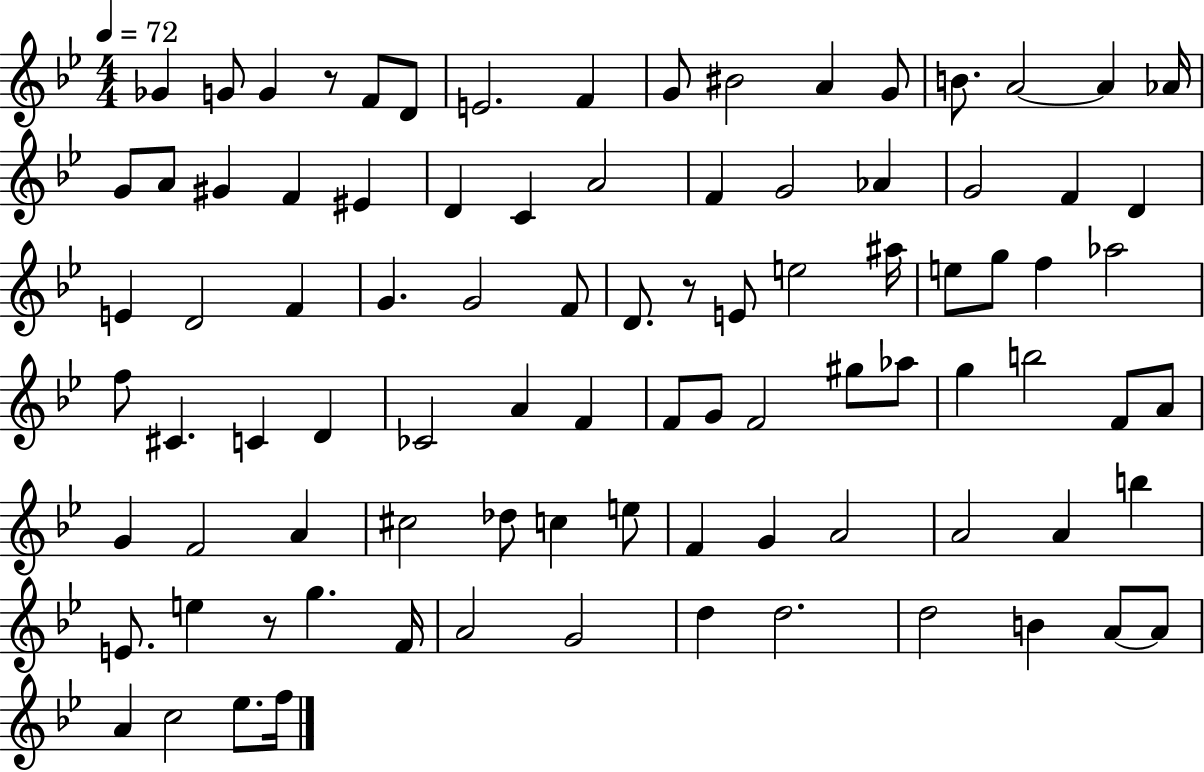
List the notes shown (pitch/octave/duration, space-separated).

Gb4/q G4/e G4/q R/e F4/e D4/e E4/h. F4/q G4/e B#4/h A4/q G4/e B4/e. A4/h A4/q Ab4/s G4/e A4/e G#4/q F4/q E#4/q D4/q C4/q A4/h F4/q G4/h Ab4/q G4/h F4/q D4/q E4/q D4/h F4/q G4/q. G4/h F4/e D4/e. R/e E4/e E5/h A#5/s E5/e G5/e F5/q Ab5/h F5/e C#4/q. C4/q D4/q Cb4/h A4/q F4/q F4/e G4/e F4/h G#5/e Ab5/e G5/q B5/h F4/e A4/e G4/q F4/h A4/q C#5/h Db5/e C5/q E5/e F4/q G4/q A4/h A4/h A4/q B5/q E4/e. E5/q R/e G5/q. F4/s A4/h G4/h D5/q D5/h. D5/h B4/q A4/e A4/e A4/q C5/h Eb5/e. F5/s